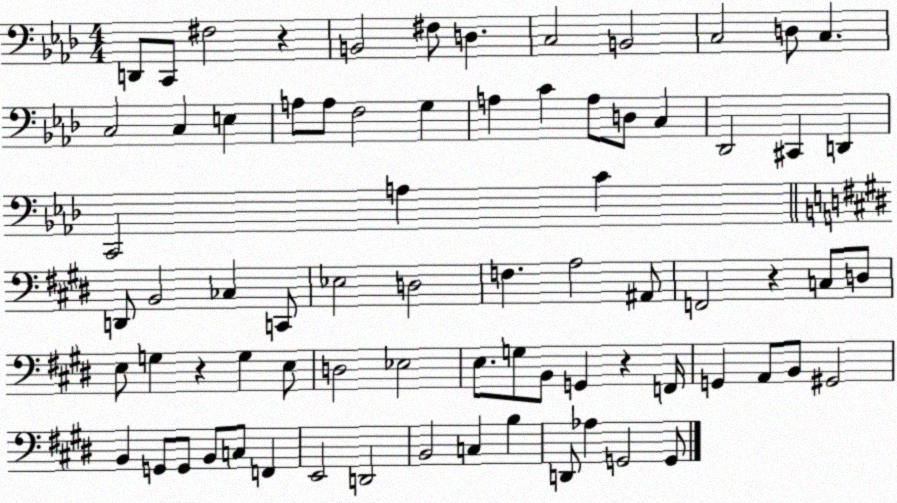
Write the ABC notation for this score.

X:1
T:
M:4/4
L:1/8
K:Ab clef=bass
=D,, C,, ^F,4 z2 | =B,,4 ^F, =D,3 | C,4 =B,,4 | C,4 =D, C,3 |
C,4 C,2 =E,2 | =A, =A, F,4 G,2 | =A,2 C2 =A, =D, C,2 | D,,4 ^C,,2 =D,,2 |
C,,4 =A,2 C2 ||
K:E clef=bass
=D,, B,,4 _C,2 =C,, | _E,4 =D,4 | =F,3 A,4 ^A,, | =F,,4 z2 =C, =D, |
E, =G,2 z2 =G,2 E, | =D,4 _E,4 | E,3/2 =G, B,, =G,,2 z2 =F,,/2 | =G,,2 A,, B,, ^G,,4 |
B,,2 =G,, =G,, B,, =C, =F,,2 | E,,4 =D,,4 | B,,4 =C,2 B,2 | =D,, _A,2 =G,,4 =G,, |]